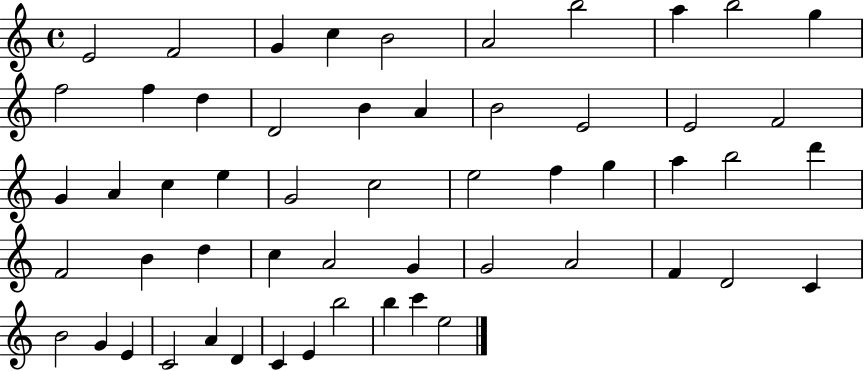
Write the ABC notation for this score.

X:1
T:
M:C
L:1/8
K:C
E4 F4 | G2 c2 B4 | A4 b4 | a2 b4 g2 |
f4 f2 d2 | D4 B2 A2 | B4 E4 | E4 F4 |
G2 A2 c2 e2 | G4 c4 | e4 f2 g2 | a2 b4 d'2 |
F4 B2 d2 | c2 A4 G2 | G4 A4 | F2 D4 C2 |
B4 G2 E2 | C4 A2 D2 | C2 E2 b4 | b2 c'2 e4 |]